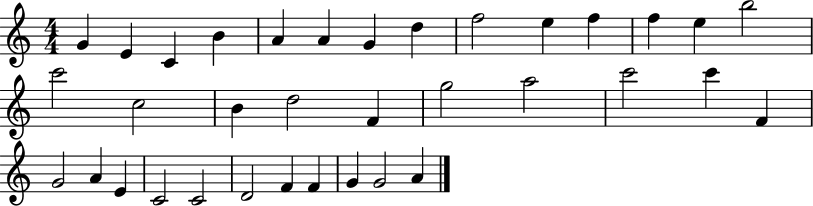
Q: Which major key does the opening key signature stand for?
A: C major